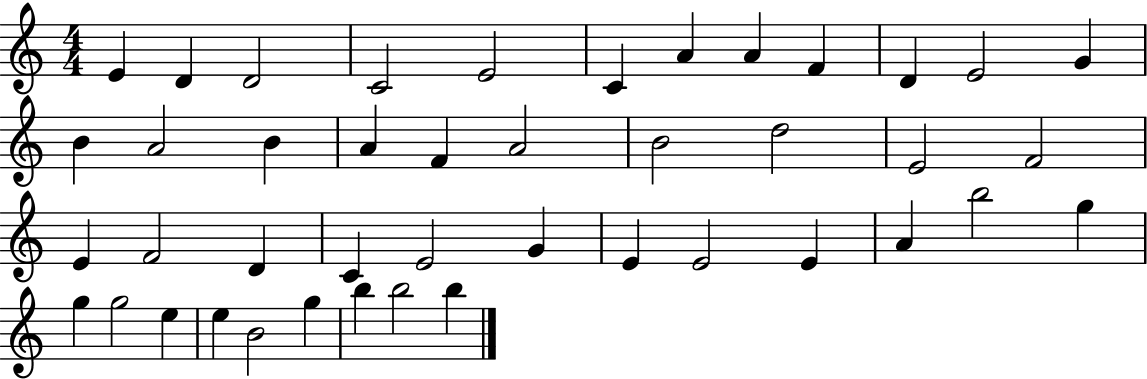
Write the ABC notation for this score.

X:1
T:
M:4/4
L:1/8
K:C
E2 D2 D4 | C4 E4 | C2 A2 A2 F2 | D2 E4 G2 |
B2 A4 B2 | A2 F2 A4 | B4 d4 | E4 F4 |
E2 F4 D2 | C2 E4 G2 | E2 E4 E2 | A2 b4 g2 |
g2 g4 e2 | e2 B4 g2 | b2 b4 b2 |]